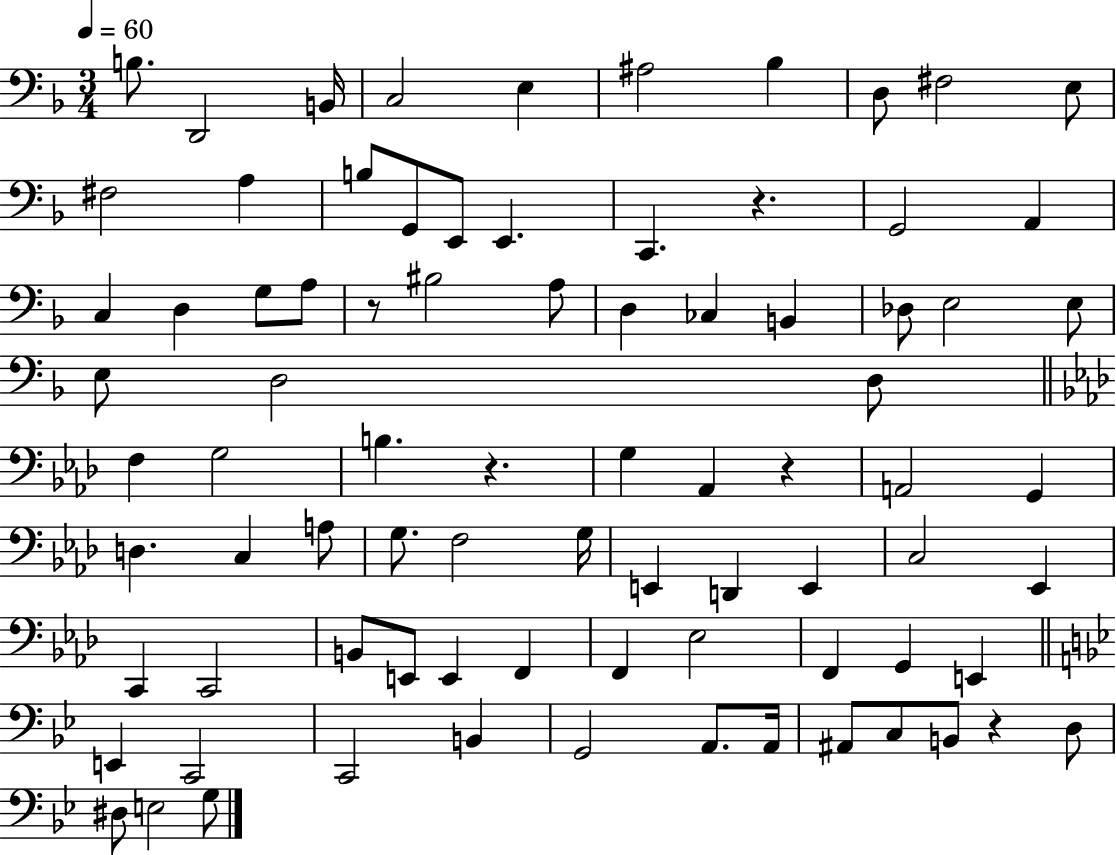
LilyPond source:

{
  \clef bass
  \numericTimeSignature
  \time 3/4
  \key f \major
  \tempo 4 = 60
  b8. d,2 b,16 | c2 e4 | ais2 bes4 | d8 fis2 e8 | \break fis2 a4 | b8 g,8 e,8 e,4. | c,4. r4. | g,2 a,4 | \break c4 d4 g8 a8 | r8 bis2 a8 | d4 ces4 b,4 | des8 e2 e8 | \break e8 d2 d8 | \bar "||" \break \key aes \major f4 g2 | b4. r4. | g4 aes,4 r4 | a,2 g,4 | \break d4. c4 a8 | g8. f2 g16 | e,4 d,4 e,4 | c2 ees,4 | \break c,4 c,2 | b,8 e,8 e,4 f,4 | f,4 ees2 | f,4 g,4 e,4 | \break \bar "||" \break \key bes \major e,4 c,2 | c,2 b,4 | g,2 a,8. a,16 | ais,8 c8 b,8 r4 d8 | \break dis8 e2 g8 | \bar "|."
}